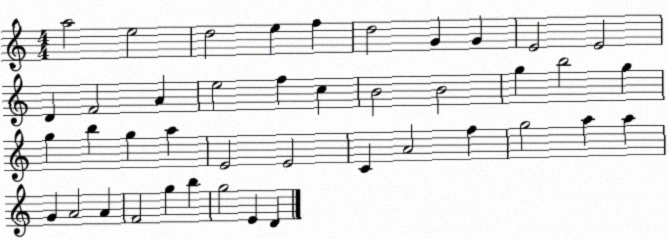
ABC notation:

X:1
T:
M:4/4
L:1/8
K:C
a4 e4 | d4 e2 f2 | d4 G2 G2 | E4 E4 |
D2 F4 A2 | e4 f2 c2 | B4 B4 | g2 b4 g2 |
g2 b2 g2 a2 | E4 E4 | C2 A4 f2 | g4 a2 a2 |
G2 A4 A2 | F4 g2 b2 | g4 E2 D2 |]